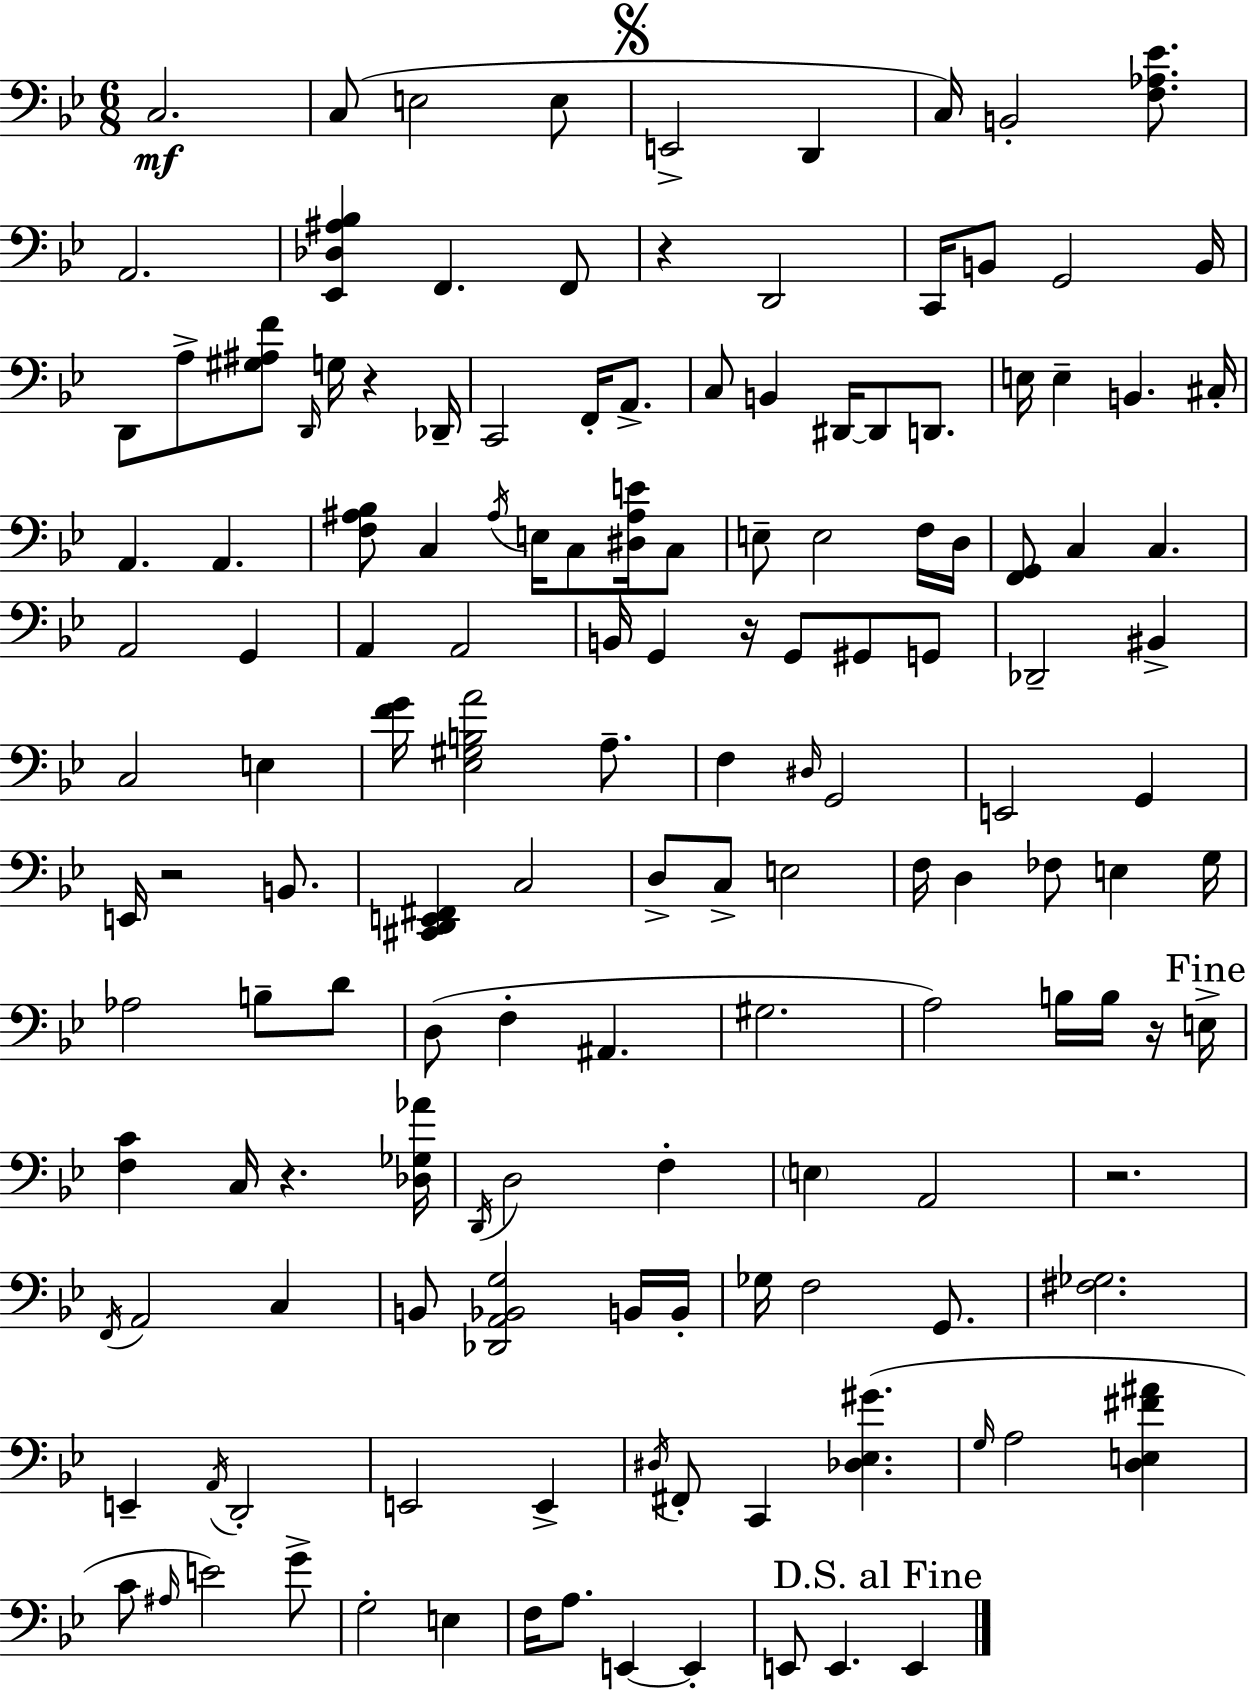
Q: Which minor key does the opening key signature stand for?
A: G minor